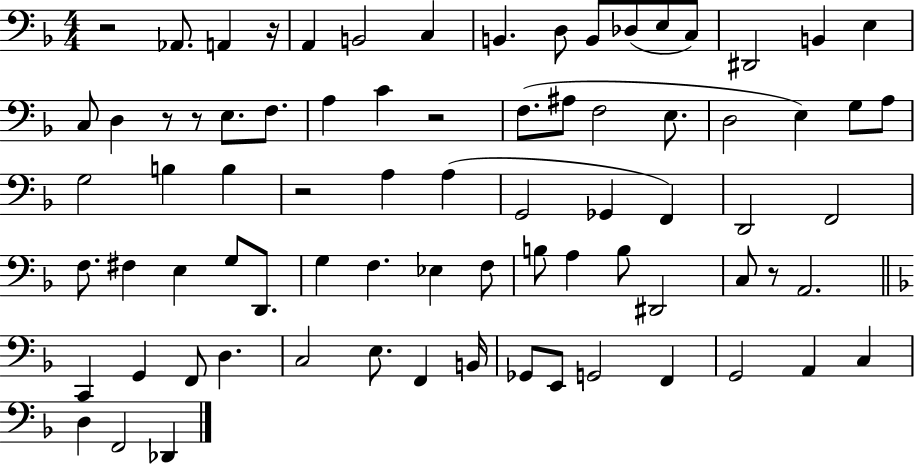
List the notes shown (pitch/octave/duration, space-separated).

R/h Ab2/e. A2/q R/s A2/q B2/h C3/q B2/q. D3/e B2/e Db3/e E3/e C3/e D#2/h B2/q E3/q C3/e D3/q R/e R/e E3/e. F3/e. A3/q C4/q R/h F3/e. A#3/e F3/h E3/e. D3/h E3/q G3/e A3/e G3/h B3/q B3/q R/h A3/q A3/q G2/h Gb2/q F2/q D2/h F2/h F3/e. F#3/q E3/q G3/e D2/e. G3/q F3/q. Eb3/q F3/e B3/e A3/q B3/e D#2/h C3/e R/e A2/h. C2/q G2/q F2/e D3/q. C3/h E3/e. F2/q B2/s Gb2/e E2/e G2/h F2/q G2/h A2/q C3/q D3/q F2/h Db2/q